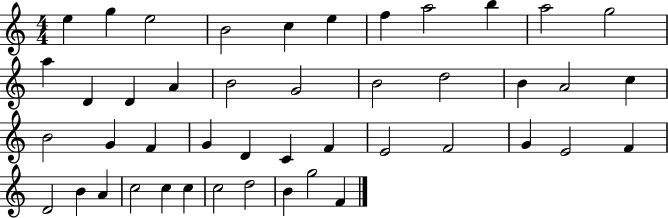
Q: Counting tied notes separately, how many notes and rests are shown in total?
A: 45